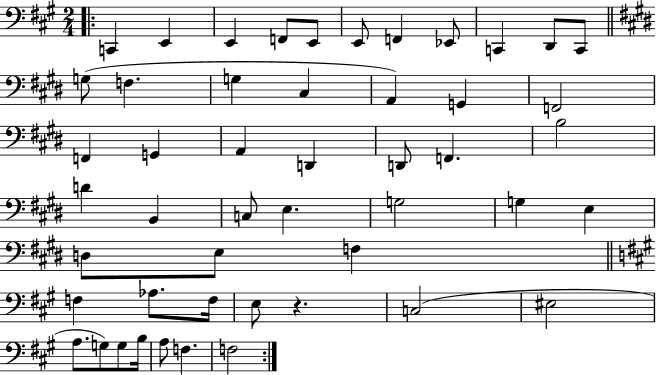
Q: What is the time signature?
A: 2/4